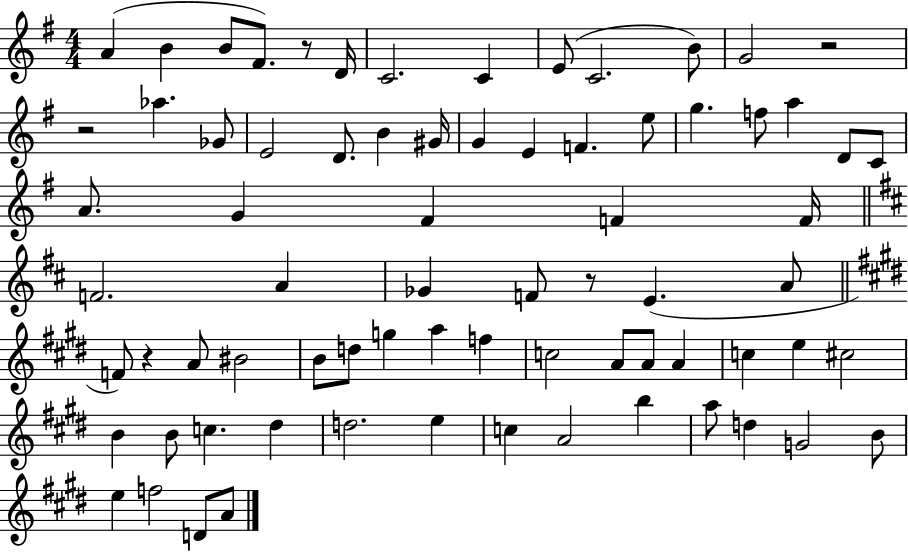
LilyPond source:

{
  \clef treble
  \numericTimeSignature
  \time 4/4
  \key g \major
  a'4( b'4 b'8 fis'8.) r8 d'16 | c'2. c'4 | e'8( c'2. b'8) | g'2 r2 | \break r2 aes''4. ges'8 | e'2 d'8. b'4 gis'16 | g'4 e'4 f'4. e''8 | g''4. f''8 a''4 d'8 c'8 | \break a'8. g'4 fis'4 f'4 f'16 | \bar "||" \break \key d \major f'2. a'4 | ges'4 f'8 r8 e'4.( a'8 | \bar "||" \break \key e \major f'8) r4 a'8 bis'2 | b'8 d''8 g''4 a''4 f''4 | c''2 a'8 a'8 a'4 | c''4 e''4 cis''2 | \break b'4 b'8 c''4. dis''4 | d''2. e''4 | c''4 a'2 b''4 | a''8 d''4 g'2 b'8 | \break e''4 f''2 d'8 a'8 | \bar "|."
}